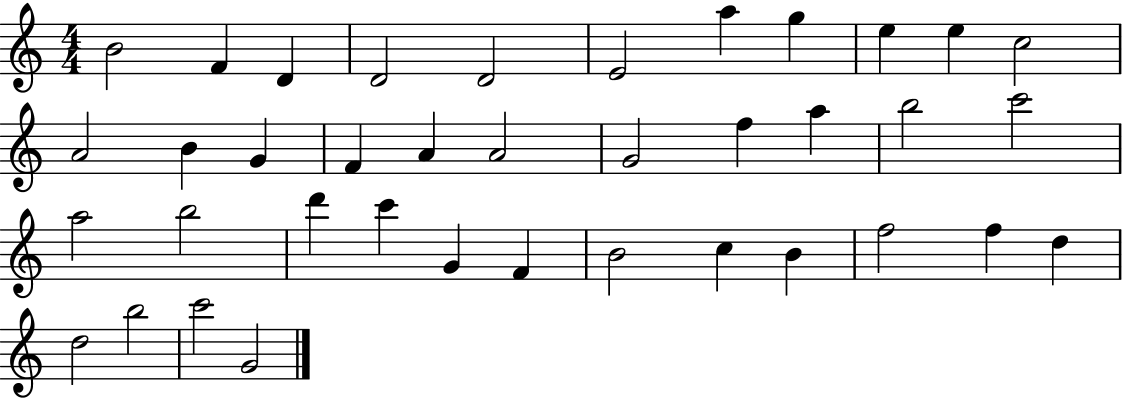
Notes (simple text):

B4/h F4/q D4/q D4/h D4/h E4/h A5/q G5/q E5/q E5/q C5/h A4/h B4/q G4/q F4/q A4/q A4/h G4/h F5/q A5/q B5/h C6/h A5/h B5/h D6/q C6/q G4/q F4/q B4/h C5/q B4/q F5/h F5/q D5/q D5/h B5/h C6/h G4/h